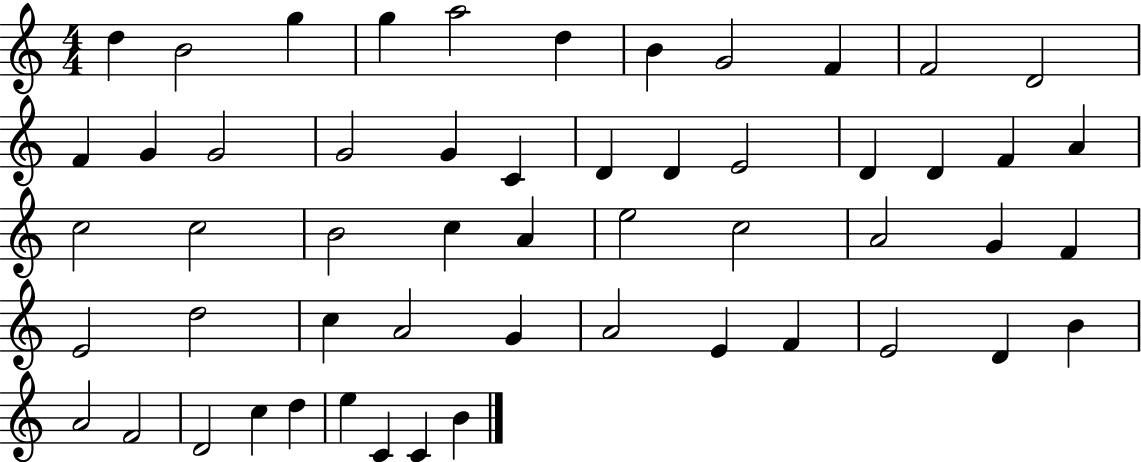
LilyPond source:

{
  \clef treble
  \numericTimeSignature
  \time 4/4
  \key c \major
  d''4 b'2 g''4 | g''4 a''2 d''4 | b'4 g'2 f'4 | f'2 d'2 | \break f'4 g'4 g'2 | g'2 g'4 c'4 | d'4 d'4 e'2 | d'4 d'4 f'4 a'4 | \break c''2 c''2 | b'2 c''4 a'4 | e''2 c''2 | a'2 g'4 f'4 | \break e'2 d''2 | c''4 a'2 g'4 | a'2 e'4 f'4 | e'2 d'4 b'4 | \break a'2 f'2 | d'2 c''4 d''4 | e''4 c'4 c'4 b'4 | \bar "|."
}